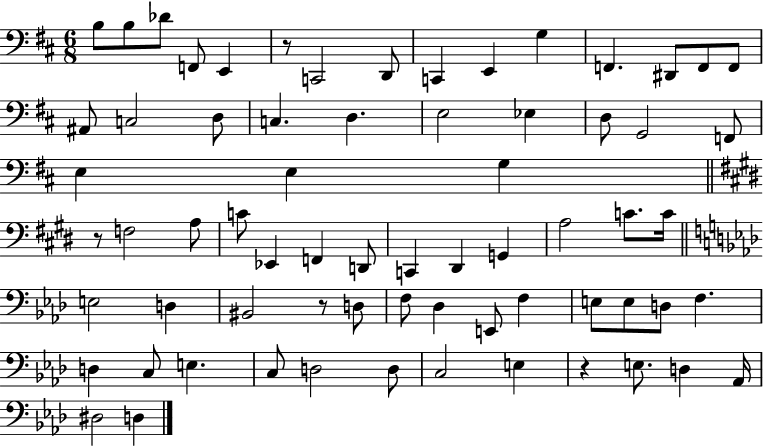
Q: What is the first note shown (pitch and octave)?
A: B3